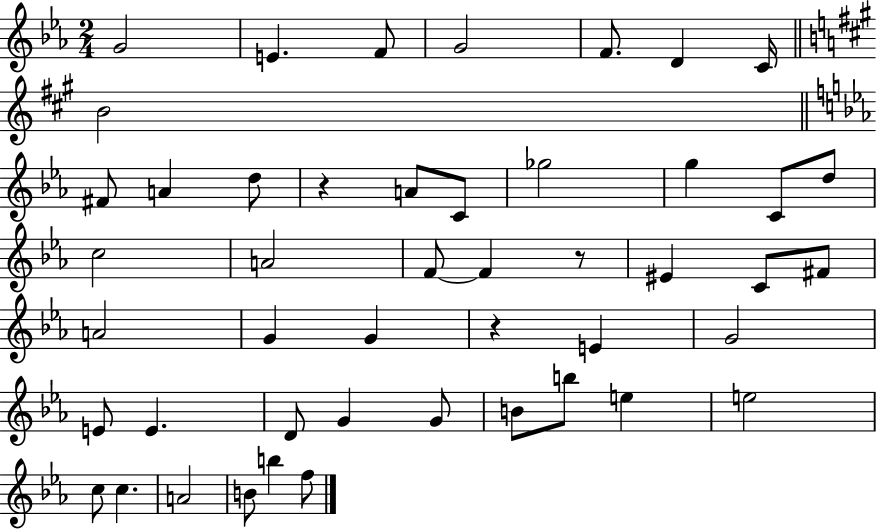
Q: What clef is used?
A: treble